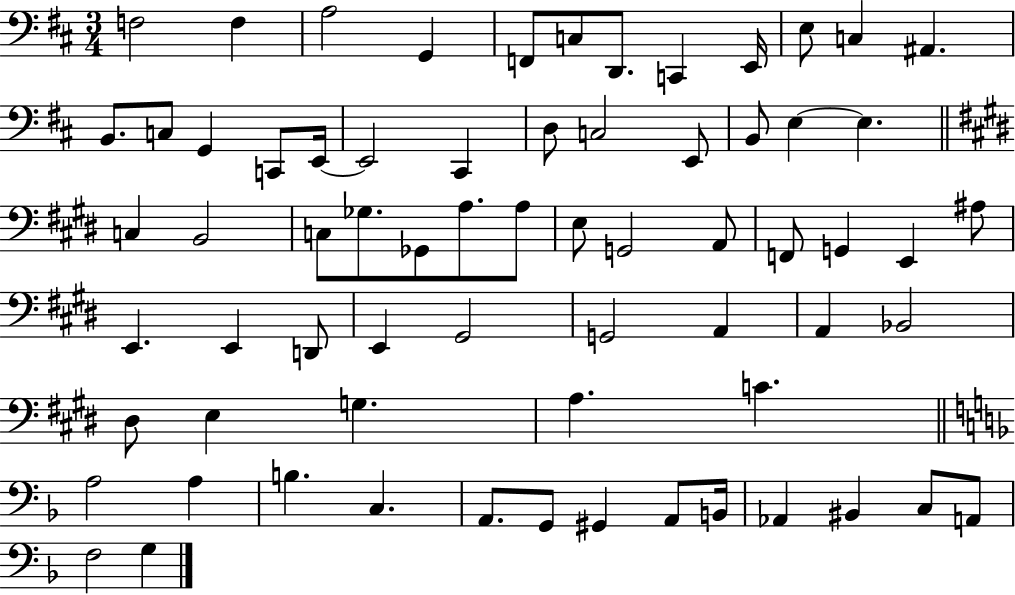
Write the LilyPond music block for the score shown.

{
  \clef bass
  \numericTimeSignature
  \time 3/4
  \key d \major
  f2 f4 | a2 g,4 | f,8 c8 d,8. c,4 e,16 | e8 c4 ais,4. | \break b,8. c8 g,4 c,8 e,16~ | e,2 cis,4 | d8 c2 e,8 | b,8 e4~ e4. | \break \bar "||" \break \key e \major c4 b,2 | c8 ges8. ges,8 a8. a8 | e8 g,2 a,8 | f,8 g,4 e,4 ais8 | \break e,4. e,4 d,8 | e,4 gis,2 | g,2 a,4 | a,4 bes,2 | \break dis8 e4 g4. | a4. c'4. | \bar "||" \break \key d \minor a2 a4 | b4. c4. | a,8. g,8 gis,4 a,8 b,16 | aes,4 bis,4 c8 a,8 | \break f2 g4 | \bar "|."
}